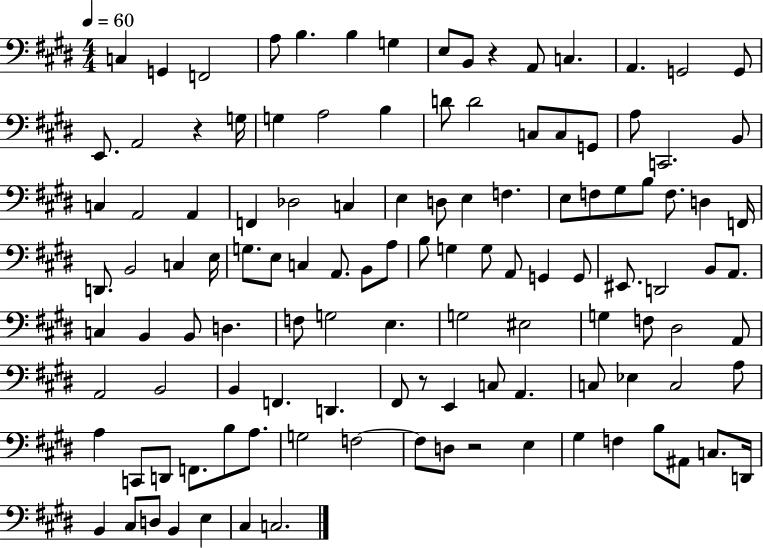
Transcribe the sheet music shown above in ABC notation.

X:1
T:
M:4/4
L:1/8
Q:1/4=60
K:E clef=bass
=C,2 =G,,2 =F,,4 | A, B,3 B,2 =G,2 | E, B,, z2 A,, =C,3 | A,,3 =G,,4 =G,, |
E,,3/2 A,,4 z2 =G,/2 | =G,2 A,4 B,2 | =D =D4 =C, =C, =G,, | A, =C,,6 B,, |
=C,2 A,,4 A,,2 | =F,,2 _D,4 =C,2 | E,2 =D, E,2 =F,3 | E, =F, G, B, =F,3/2 =D,2 =F,,/2 |
=D,,3/2 B,,4 =C,2 E,/2 | =G,3/2 E, =C,2 A,,3/2 B,, A, | B, =G,2 =G, A,, =G,,2 =G,, | ^E,,3/2 =D,,4 B,, A,,3/2 |
=C,2 B,,2 B,, =D,3 | =F, =G,4 E,3 | =G,4 ^E,4 | =G,2 =F, D,4 A,, |
A,,4 B,,4 | B,,2 =F,,3 =D,,3 | F,, z E,,2 =C, A,,3 | =C, _E,2 =C,4 A, |
A,2 =C,, =D,, =F,,3/2 B, A,3/2 | =G,4 =F,4- | =F, =D, z4 E,2 | G,2 =F,2 B, ^A,, =C,3/2 =D,,/2 |
B,,2 C, =D, B,,2 E,2 | C,2 =C,6 |]